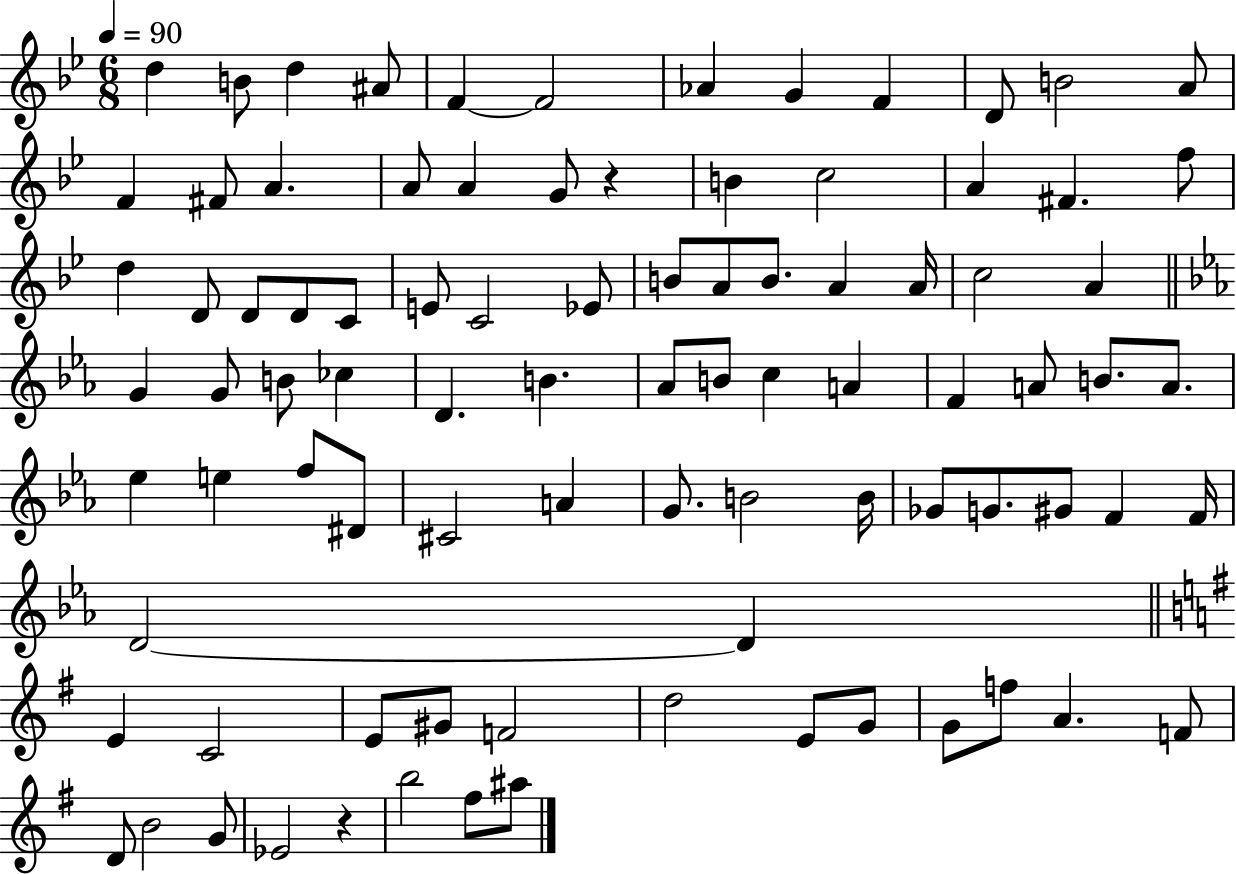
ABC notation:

X:1
T:
M:6/8
L:1/8
Q:1/4=90
K:Bb
d2 =B d2 ^A | F2- F4 | _A2 G2 F2 | D =B4 A |
F2 ^F A3 | A A2 G z2 | =B2 c4 | A2 ^F3 =f |
d2 D D D C | =E C4 _E | =B A =B3/2 A2 A/2 | c4 A2 ||
K:Eb
G2 G =B _c2 | D3 =B3 | A =B c2 =A2 | F2 =A =B3/2 =A3/2 |
e2 =e2 f ^D | ^C4 =A2 | G3/2 =B4 =B/2 | _G =G3/2 ^G F2 F/2 |
D4- D2 ||
K:G
E2 C4 | E ^G =F4 | d4 E G | G =f A3 =F |
D B4 G | _E4 z2 | b4 f ^a |]